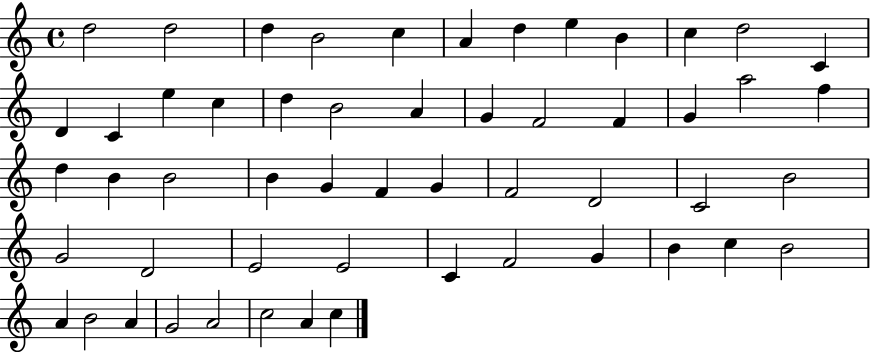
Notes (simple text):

D5/h D5/h D5/q B4/h C5/q A4/q D5/q E5/q B4/q C5/q D5/h C4/q D4/q C4/q E5/q C5/q D5/q B4/h A4/q G4/q F4/h F4/q G4/q A5/h F5/q D5/q B4/q B4/h B4/q G4/q F4/q G4/q F4/h D4/h C4/h B4/h G4/h D4/h E4/h E4/h C4/q F4/h G4/q B4/q C5/q B4/h A4/q B4/h A4/q G4/h A4/h C5/h A4/q C5/q